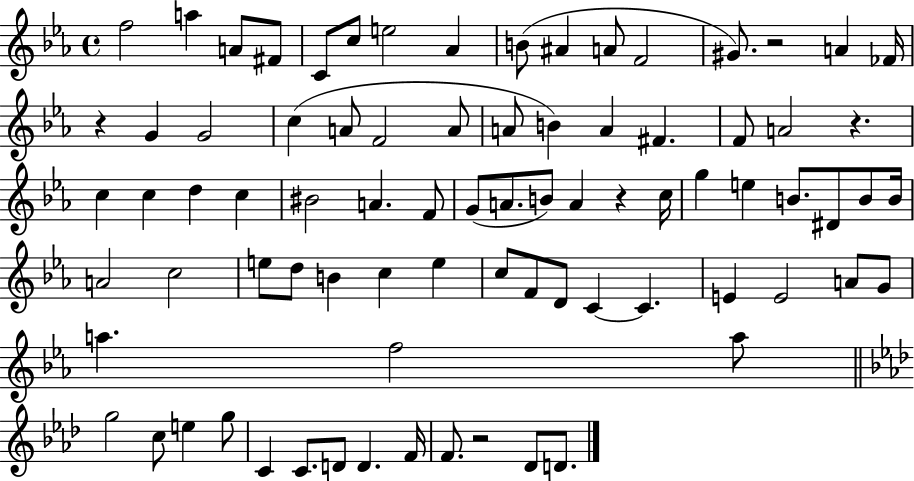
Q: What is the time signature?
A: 4/4